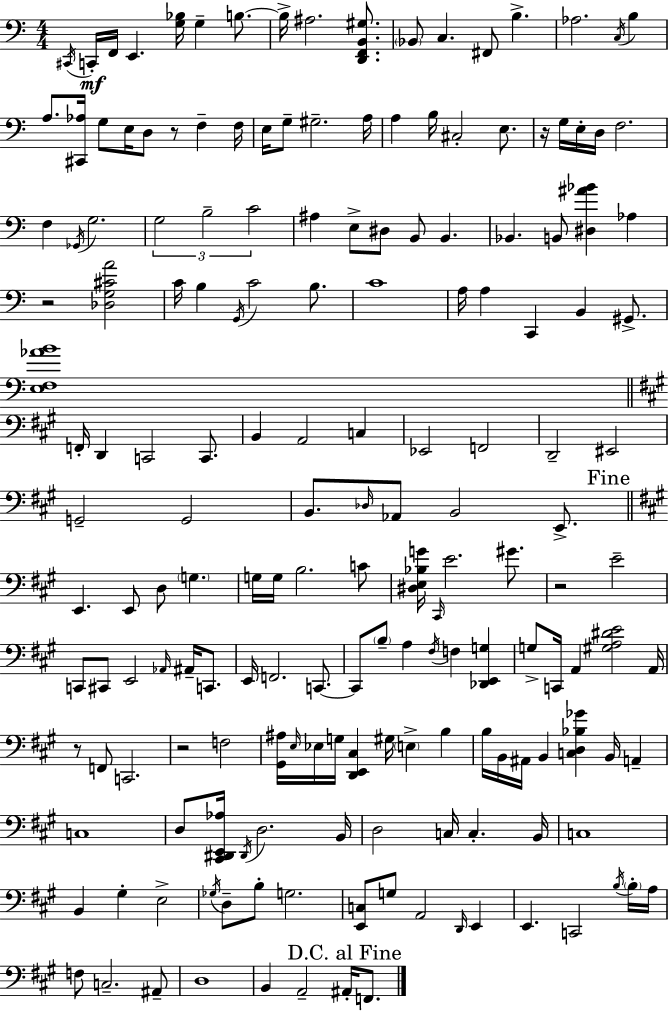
{C#2/s} C2/s F2/s E2/q. [G3,Bb3]/s G3/q B3/e. B3/s A#3/h. [D2,F2,B2,G#3]/e. Bb2/e C3/q. F#2/e B3/q. Ab3/h. {C3/s} B3/q A3/e. [C#2,Ab3]/s G3/e E3/s D3/e R/e F3/q F3/s E3/s G3/e G#3/h. A3/s A3/q B3/s C#3/h E3/e. R/s G3/s E3/s D3/s F3/h. F3/q {Gb2/s} G3/h. 3(G3/h B3/h C4/h) A#3/q E3/e D#3/e B2/e B2/q. Bb2/q. B2/e [D#3,A#4,Bb4]/q Ab3/q R/h [Db3,G3,C#4,A4]/h C4/s B3/q {G2/s} C4/h B3/e. C4/w A3/s A3/q C2/q B2/q G#2/e. [E3,F3,Ab4,B4]/w F2/s D2/q C2/h C2/e. B2/q A2/h C3/q Eb2/h F2/h D2/h E#2/h G2/h G2/h B2/e. {Db3/s} Ab2/e B2/h E2/e. E2/q. E2/e D3/e G3/q. G3/s G3/s B3/h. C4/e [D#3,E3,Bb3,G4]/s {C#2/s} E4/h. G#4/e. R/h E4/h C2/e C#2/e E2/h {Ab2/s} A#2/s C2/e. E2/s F2/h. C2/e. C2/e B3/e A3/q {F#3/s} F3/q [Db2,E2,G3]/q G3/e C2/s A2/q [G#3,A3,D#4,E4]/h A2/s R/e F2/e C2/h. R/h F3/h [G#2,A#3]/s {E3/s} Eb3/s G3/s [D2,E2,C#3]/q G#3/s E3/q B3/q B3/s B2/s A#2/s B2/q [C3,D3,Bb3,Gb4]/q B2/s A2/q C3/w D3/e [C#2,D#2,E2,Ab3]/s {D#2/s} D3/h. B2/s D3/h C3/s C3/q. B2/s C3/w B2/q G#3/q E3/h {Gb3/s} D3/e B3/e G3/h. [E2,C3]/e G3/e A2/h {D2/s} E2/q E2/q. C2/h {B3/s} B3/s A3/s F3/e C3/h. A#2/e D3/w B2/q A2/h A#2/s F2/e.